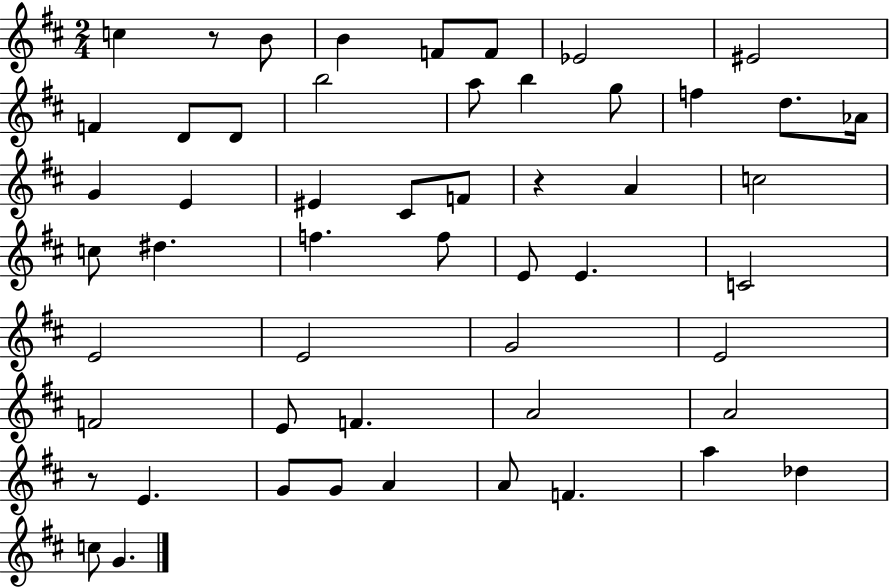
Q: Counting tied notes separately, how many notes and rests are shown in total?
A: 53